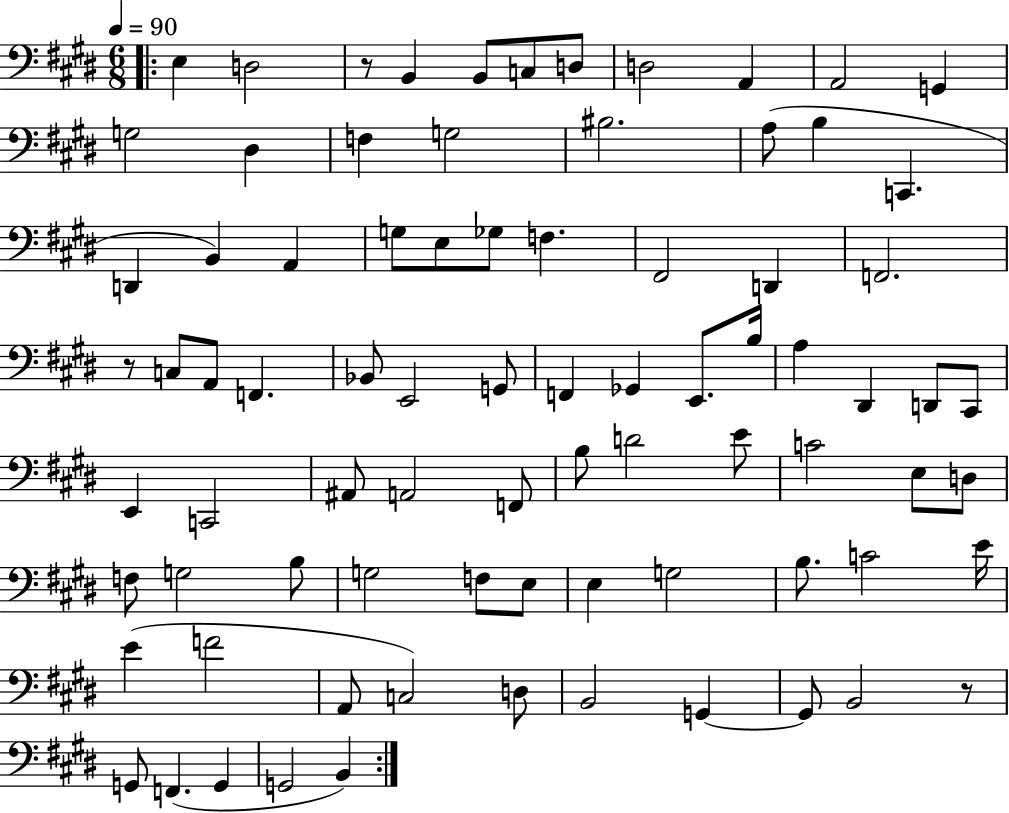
X:1
T:
M:6/8
L:1/8
Q:1/4=90
K:E clef=bass
|: E,2 =D,4 | z B,,2 B,, =C, =D, | =D,4 A,,2 | A,,4 =G,,2 |
=G,4 D,2 | =F,2 =G,4 | ^B,6 | (A, B,2 =C,,3 |
=D,,2 B,,2) A,,2 | =G, E, _G, =F,3 | F,,4 =D,,2 | =F,,6 |
z =C, A,, =F,,3 | _B,, E,,4 =G,, | =F,,2 _G,,2 E,,3/2 B,/2 | A,2 D,,2 =D,, C,, |
E,,2 =C,,4 | ^A,, =A,,4 =F,, | B, =D4 E | =C4 E, =D, |
=F, =G,4 B, | =G,4 =F, E, | E,2 =G,4 | B,3/2 =C4 E/2 |
(E2 =F4 | A,, =C,4) =D, | B,,4 =G,,2- | =G,, B,,4 z |
=G,, (=F,,3 =G,,2 | =G,,4 B,,2) :|